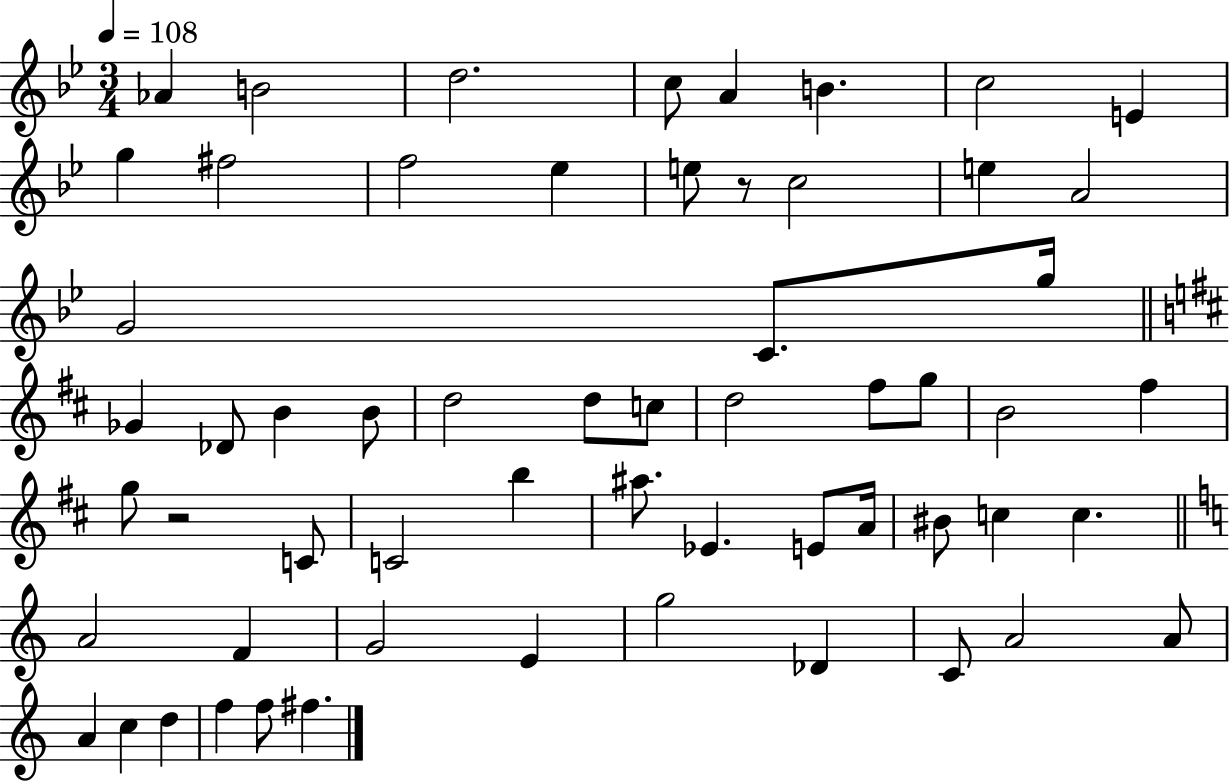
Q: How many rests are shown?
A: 2